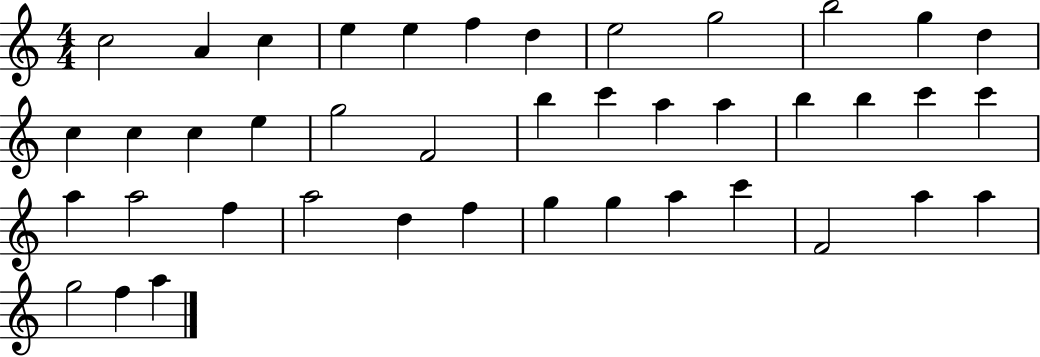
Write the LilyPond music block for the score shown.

{
  \clef treble
  \numericTimeSignature
  \time 4/4
  \key c \major
  c''2 a'4 c''4 | e''4 e''4 f''4 d''4 | e''2 g''2 | b''2 g''4 d''4 | \break c''4 c''4 c''4 e''4 | g''2 f'2 | b''4 c'''4 a''4 a''4 | b''4 b''4 c'''4 c'''4 | \break a''4 a''2 f''4 | a''2 d''4 f''4 | g''4 g''4 a''4 c'''4 | f'2 a''4 a''4 | \break g''2 f''4 a''4 | \bar "|."
}